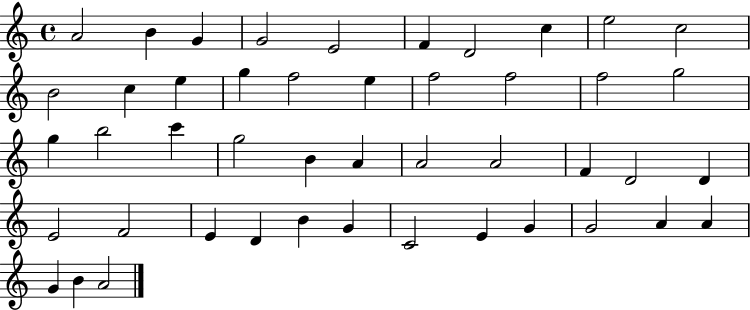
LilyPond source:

{
  \clef treble
  \time 4/4
  \defaultTimeSignature
  \key c \major
  a'2 b'4 g'4 | g'2 e'2 | f'4 d'2 c''4 | e''2 c''2 | \break b'2 c''4 e''4 | g''4 f''2 e''4 | f''2 f''2 | f''2 g''2 | \break g''4 b''2 c'''4 | g''2 b'4 a'4 | a'2 a'2 | f'4 d'2 d'4 | \break e'2 f'2 | e'4 d'4 b'4 g'4 | c'2 e'4 g'4 | g'2 a'4 a'4 | \break g'4 b'4 a'2 | \bar "|."
}